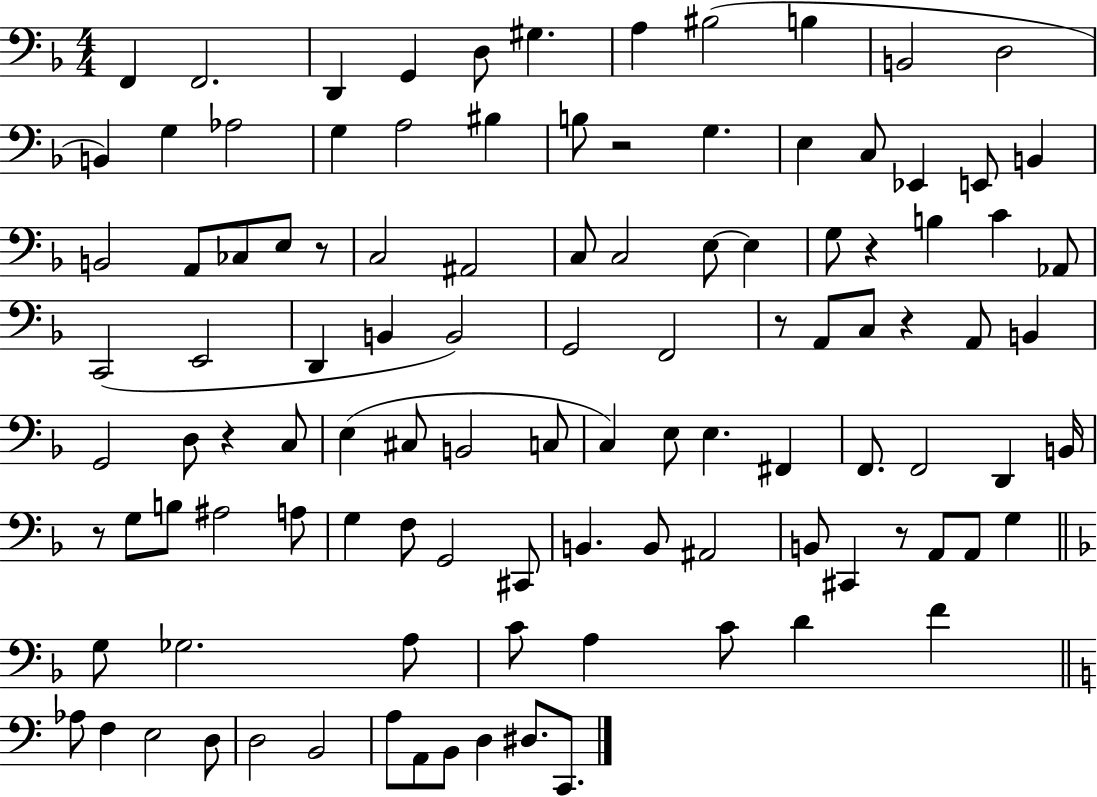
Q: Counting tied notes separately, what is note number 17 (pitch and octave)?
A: B#3